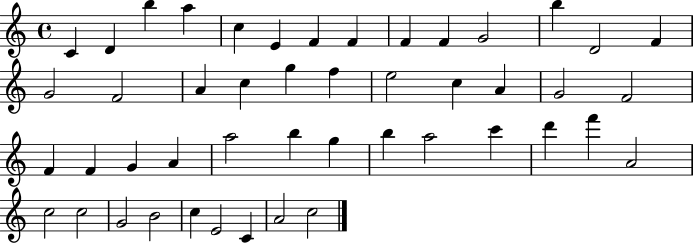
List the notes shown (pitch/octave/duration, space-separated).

C4/q D4/q B5/q A5/q C5/q E4/q F4/q F4/q F4/q F4/q G4/h B5/q D4/h F4/q G4/h F4/h A4/q C5/q G5/q F5/q E5/h C5/q A4/q G4/h F4/h F4/q F4/q G4/q A4/q A5/h B5/q G5/q B5/q A5/h C6/q D6/q F6/q A4/h C5/h C5/h G4/h B4/h C5/q E4/h C4/q A4/h C5/h